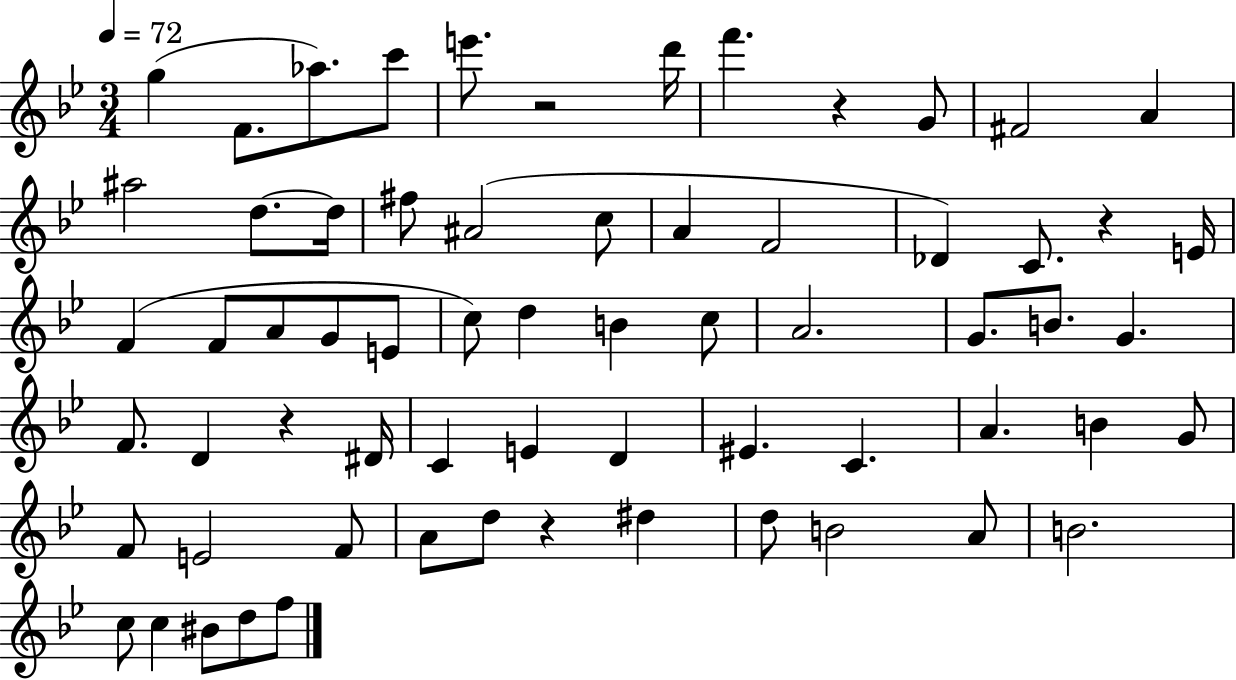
X:1
T:
M:3/4
L:1/8
Q:1/4=72
K:Bb
(g2 F3/2 _a3/2) c' | =e'3/2 z4 d'/2 | f'3 z2 G | ^F4 A2 |
^a4 d3/2- d/2 | ^f (^A4 c | A2 F4 | _D2) C3/2 z2 =E/2 |
(F2 F A G =E | c) d2 =B2 c | A6 | G3/2 =B3/2 G3 |
F3/2 D2 z2 ^D/2 | C2 =E2 D2 | ^E3 C3 | A3 =B2 G |
F =E4 F | A d z2 ^d2 | d =B4 A | =B6 |
c c2 ^B d f |]